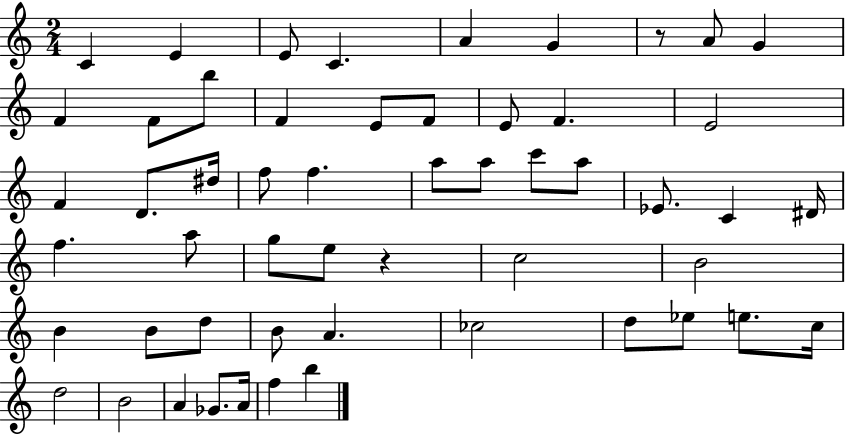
C4/q E4/q E4/e C4/q. A4/q G4/q R/e A4/e G4/q F4/q F4/e B5/e F4/q E4/e F4/e E4/e F4/q. E4/h F4/q D4/e. D#5/s F5/e F5/q. A5/e A5/e C6/e A5/e Eb4/e. C4/q D#4/s F5/q. A5/e G5/e E5/e R/q C5/h B4/h B4/q B4/e D5/e B4/e A4/q. Cb5/h D5/e Eb5/e E5/e. C5/s D5/h B4/h A4/q Gb4/e. A4/s F5/q B5/q